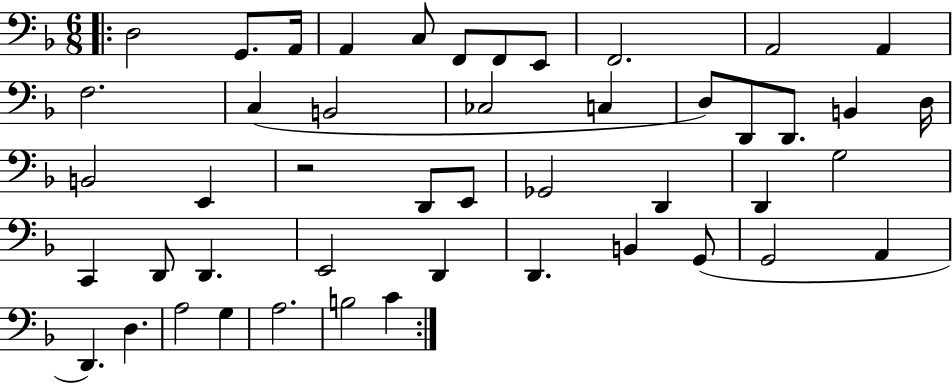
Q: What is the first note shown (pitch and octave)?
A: D3